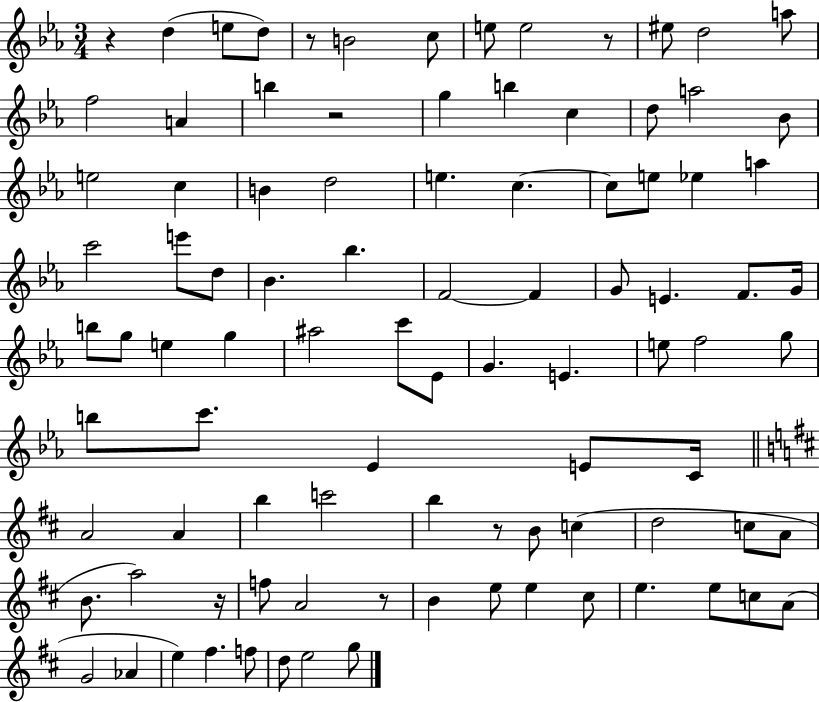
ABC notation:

X:1
T:
M:3/4
L:1/8
K:Eb
z2 (d2 =e d) | z =B4 c | =e =e4 z | ^e d4 =a |
f4 =A2 | =b2 z4 | g2 =b2 c2 | d =a4 B |
=e4 c2 | =B2 d4 | =e3 c3- | c =e _e2 =a2 |
c'4 =e' d | B3 b3 | F4- F2 | G =E3 F3/2 G/2 |
=b g =e2 g2 | ^a4 c' E | G3 =E3 | =e f4 g |
=b c'3/2 E2 =E C/2 ||
K:Bm
A4 A2 | b2 =c'4 | b2 z B (=c2 | d4 =c A |
B3/2 a4) z/2 | =f A4 z | B2 e e2 c | e3 e =c (A |
G4 _A2 | e2) f3 =f | d e4 g |]